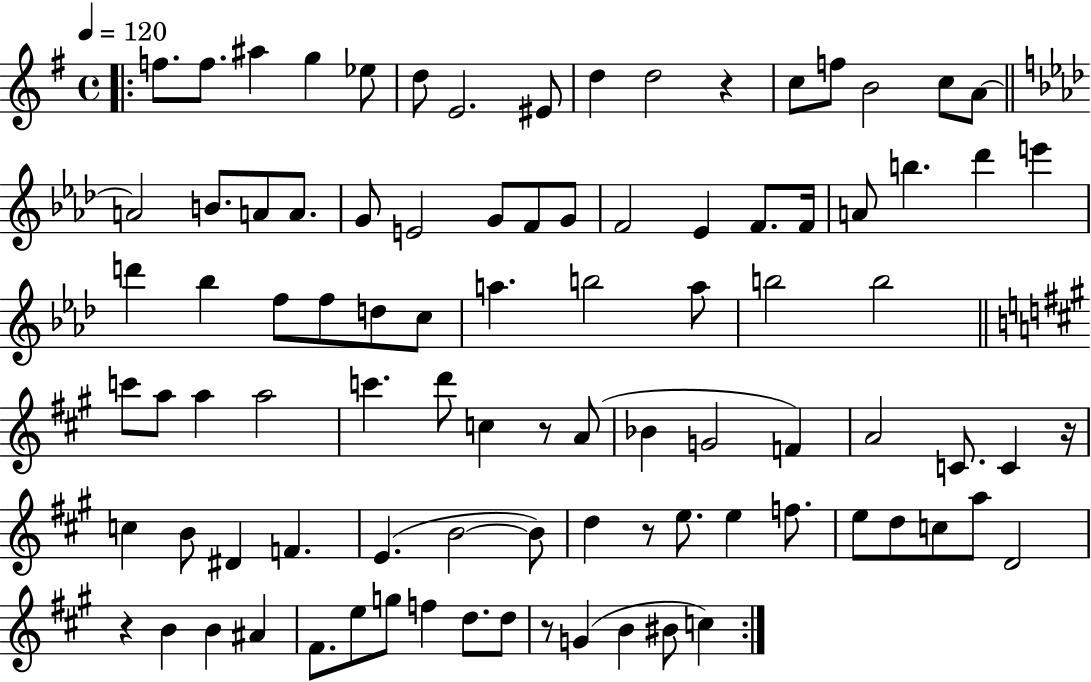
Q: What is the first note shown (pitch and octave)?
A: F5